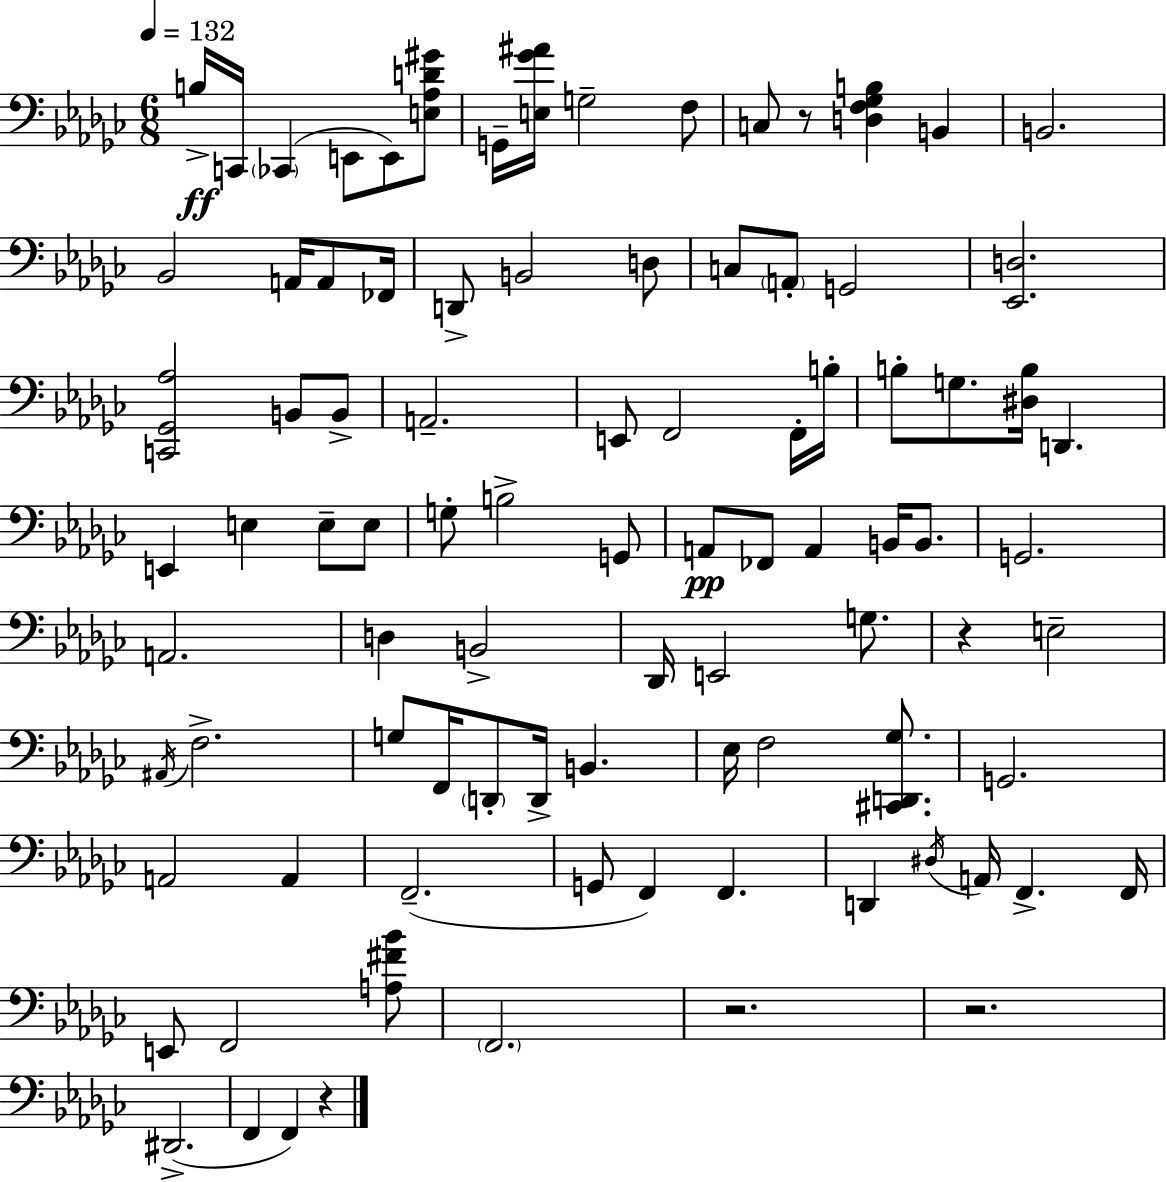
X:1
T:
M:6/8
L:1/8
Q:1/4=132
K:Ebm clef=bass
!ff!!accent!=B,/2 =C,,/2 (_C,,2 =E,, =E,,) [=E,A,=D^G] | !tenuto!=G,,/2 [=E,_G^A]/2 !tenuto!=G,4 F, | =C, z [=D,F,G,=B,]2 =B,,2 | =B,,6 |
B,,4 =A,,/2 =A,, _F,,/2 | !accent!=D,, =B,,4 =D, | =C, .=A,, =G,,4 | [E,,=D,]6 |
[=C,,G,,A,]4 =B,, !accent!=B,, | !tenuto!=A,,6 | =E,, F,,4 .F,,/2 .=B,/2 | .=B, =G,3/2 [^D,=B,]/2 =D,,3 |
=E,,2 =E,2 !tenuto!=E, =E, | .=G, !accent!=B,4 =G,, | !pp!=A,, _F,, =A,,2 =B,,/2 =B,,3/2 | =G,,6 |
=A,,6 | =D,2 !accent!=B,,4 | D,,/2 =E,,4 =G,3/2 | z2 !tenuto!=E,4 |
{/^A,,/2} !accent!F,6 | =G, F,,/2 .=D,, !accent!=D,,/2 =B,,3 | E,/2 F,4 [^C,,=D,,G,]3/2 | =G,,6 |
=A,,4 =A,,2 | (!tenuto!F,,6 | =G,, F,,2) F,,3 | =D,,2 {/^D,/2} =A,,/2 !accent!F,,3 F,,/2 |
=E,, F,,4 [=A,^FB] | F,,6 | z6 | z6 |
(!accent!^D,,6 | F,,2 F,,2) z2 |]